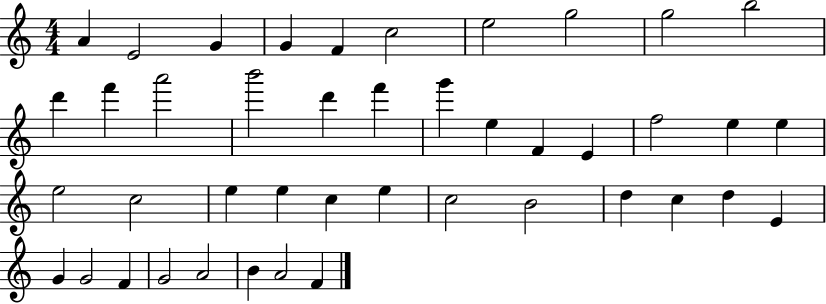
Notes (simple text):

A4/q E4/h G4/q G4/q F4/q C5/h E5/h G5/h G5/h B5/h D6/q F6/q A6/h B6/h D6/q F6/q G6/q E5/q F4/q E4/q F5/h E5/q E5/q E5/h C5/h E5/q E5/q C5/q E5/q C5/h B4/h D5/q C5/q D5/q E4/q G4/q G4/h F4/q G4/h A4/h B4/q A4/h F4/q